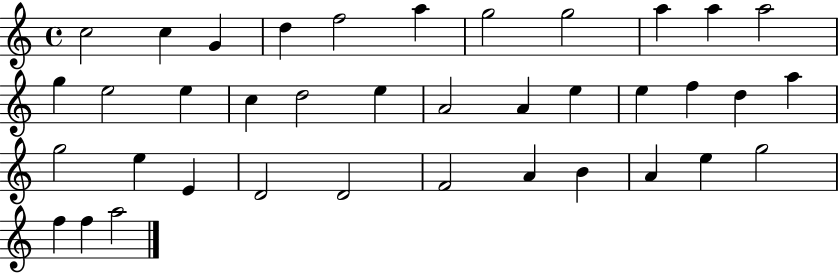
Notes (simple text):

C5/h C5/q G4/q D5/q F5/h A5/q G5/h G5/h A5/q A5/q A5/h G5/q E5/h E5/q C5/q D5/h E5/q A4/h A4/q E5/q E5/q F5/q D5/q A5/q G5/h E5/q E4/q D4/h D4/h F4/h A4/q B4/q A4/q E5/q G5/h F5/q F5/q A5/h